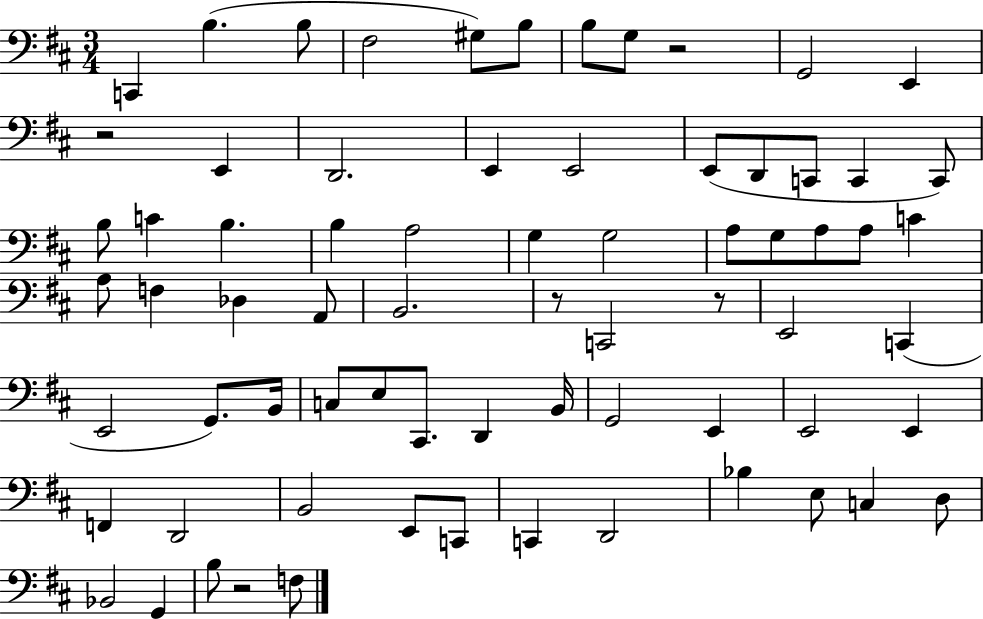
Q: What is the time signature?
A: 3/4